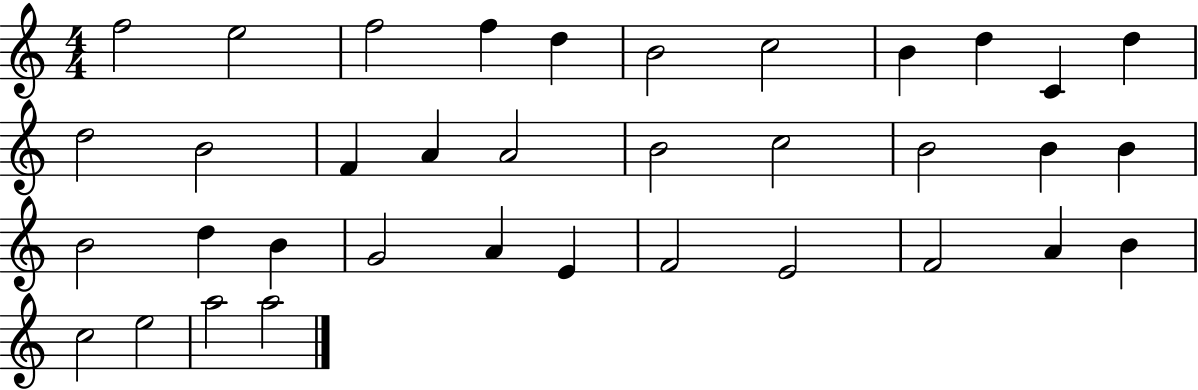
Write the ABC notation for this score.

X:1
T:
M:4/4
L:1/8
K:C
f4 e4 | f4 f2 d2 | B4 c4 | B2 d2 C2 d2 |
d4 B4 | F2 A2 A4 | B4 c4 | B4 B2 B2 |
B4 d2 B2 | G4 A2 E2 | F4 E4 | F4 A2 B2 |
c4 e4 | a4 a4 |]